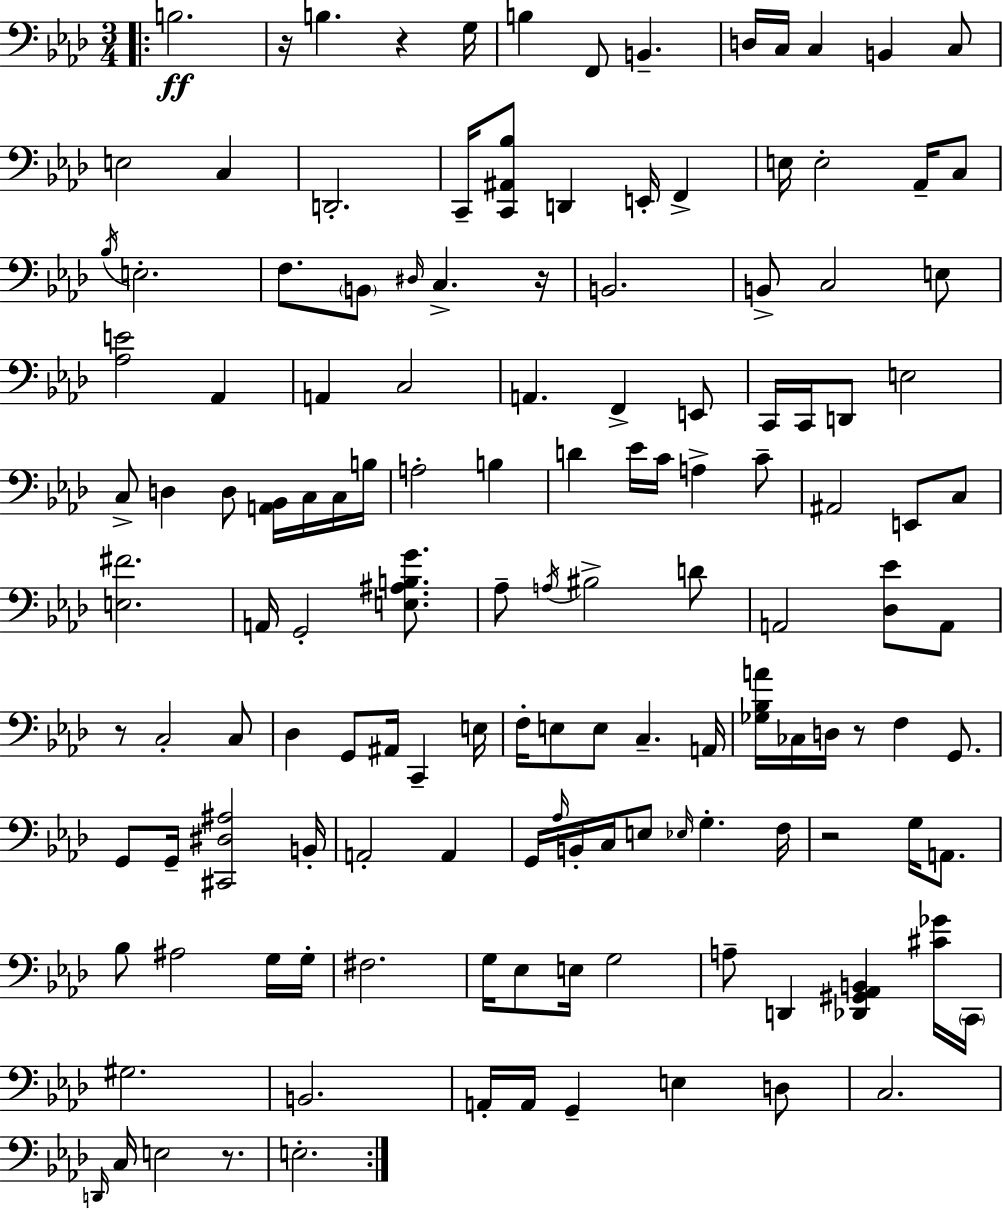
{
  \clef bass
  \numericTimeSignature
  \time 3/4
  \key aes \major
  \repeat volta 2 { \bar ".|:" b2.\ff | r16 b4. r4 g16 | b4 f,8 b,4.-- | d16 c16 c4 b,4 c8 | \break e2 c4 | d,2.-. | c,16-- <c, ais, bes>8 d,4 e,16-. f,4-> | e16 e2-. aes,16-- c8 | \break \acciaccatura { bes16 } e2.-. | f8. \parenthesize b,8 \grace { dis16 } c4.-> r16 | b,2. | b,8-> c2 e8 | \break <aes e'>2 aes,4 | a,4 c2 | a,4. f,4-> e,8 | c,16 c,16 d,8 e2 | \break c8-> d4 d8 <a, bes,>16 c16 c16 b16 | a2-. b4 | d'4 ees'16 c'16 a4-> c'8-- | ais,2 e,8 c8 | \break <e fis'>2. | a,16 g,2-. <e ais b g'>8. | aes8-- \acciaccatura { a16 } bis2-> d'8 | a,2 <des ees'>8 a,8 | \break r8 c2-. c8 | des4 g,8 ais,16 c,4-- e16 | f16-. e8 e8 c4.-- a,16 | <ges bes a'>16 ces16 d16 r8 f4 g,8. | \break g,8 g,16-- <cis, dis ais>2 b,16-. | a,2-. a,4 | g,16 \grace { aes16 } b,16-. c16 e8 \grace { ees16 } g4.-. f16 | r2 g16 a,8. | \break bes8 ais2 g16 g16-. | fis2. | g16 ees8 e16 g2 | a8-- d,4 <des, gis, aes, b,>4 <cis' ges'>16 \parenthesize c,16 | \break gis2. | b,2. | a,16-. a,16 g,4-- e4 d8 | c2. | \break \grace { d,16 } c16 e2 r8. | e2.-. | }
}